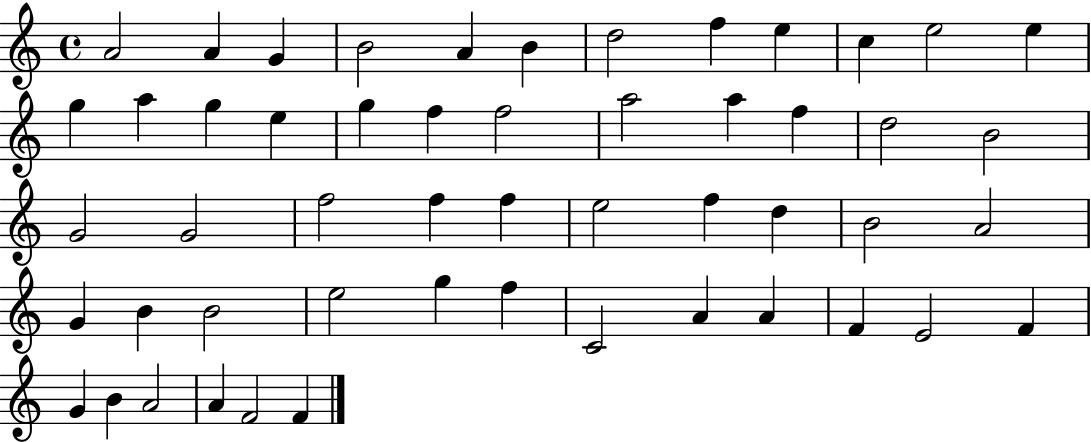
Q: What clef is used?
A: treble